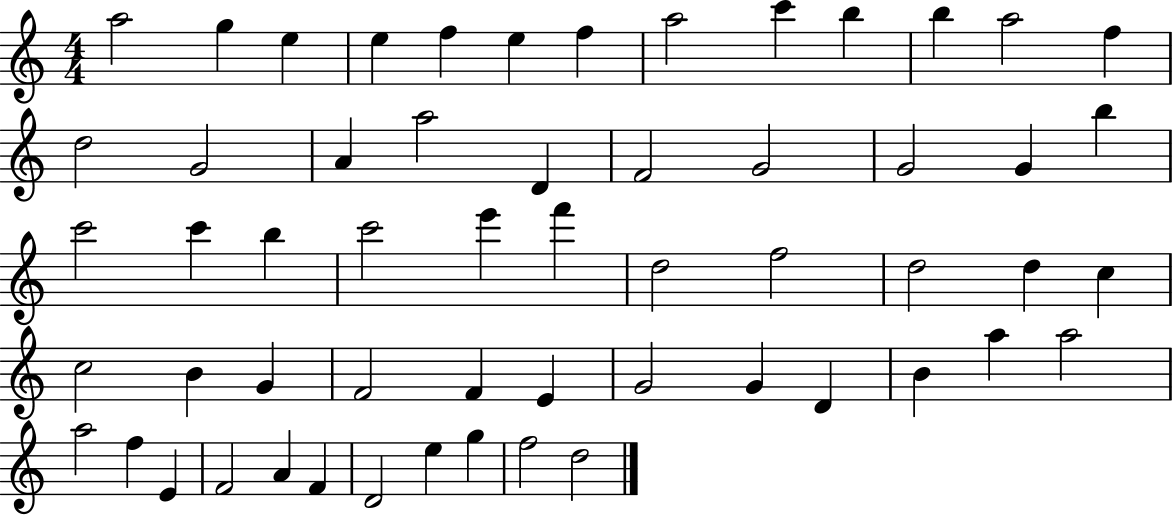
A5/h G5/q E5/q E5/q F5/q E5/q F5/q A5/h C6/q B5/q B5/q A5/h F5/q D5/h G4/h A4/q A5/h D4/q F4/h G4/h G4/h G4/q B5/q C6/h C6/q B5/q C6/h E6/q F6/q D5/h F5/h D5/h D5/q C5/q C5/h B4/q G4/q F4/h F4/q E4/q G4/h G4/q D4/q B4/q A5/q A5/h A5/h F5/q E4/q F4/h A4/q F4/q D4/h E5/q G5/q F5/h D5/h